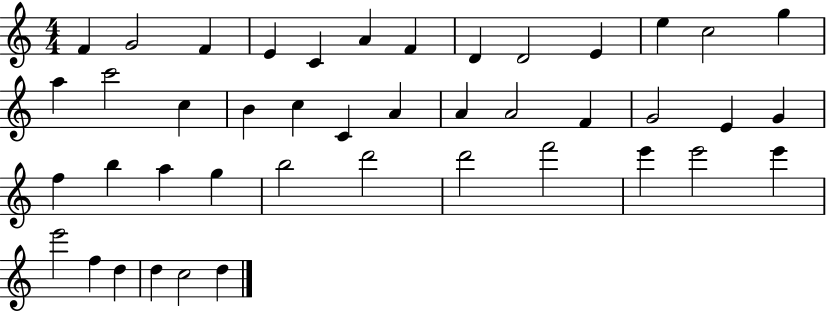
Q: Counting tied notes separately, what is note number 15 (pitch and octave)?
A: C6